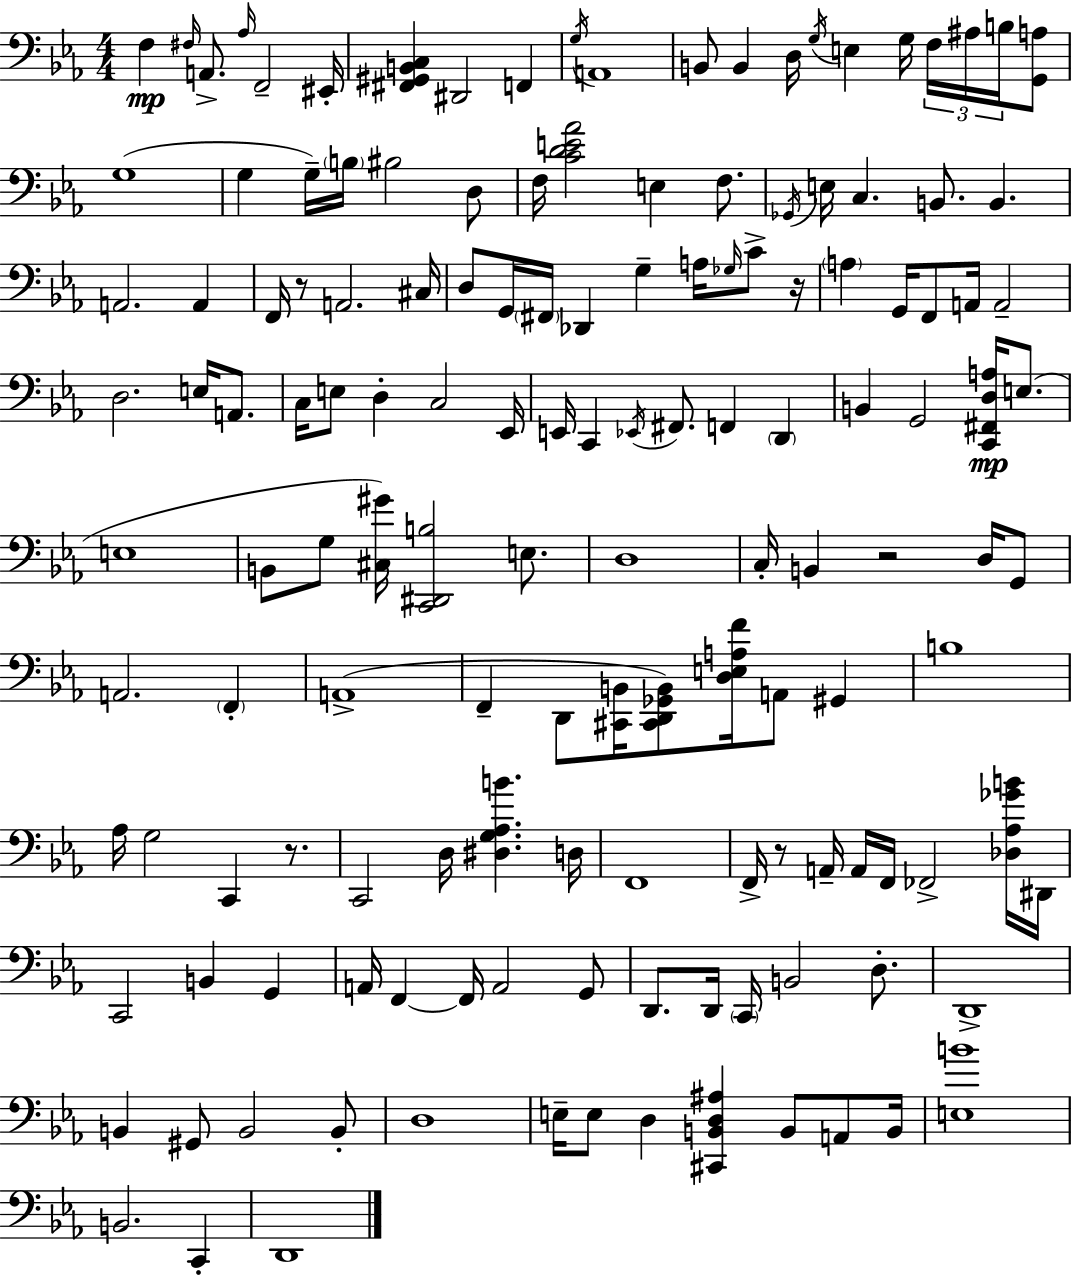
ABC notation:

X:1
T:
M:4/4
L:1/8
K:Cm clef=bass
!mp!F,2 {^F,/2} !accent!=A,,3/2 {_A,/2} !tenuto!=F,,4 .^E,,/2 | [^F,,^G,,=B,,C,]2 ^D,,4 =F,,2 | {/G,/2} =A,,8 | =B,, =B,,2 D,/2 {/G,/2} =E,2 G,/2 (3F,/2 ^A,/2 =B,/2 [G,,=A,] |
(G,8 | G,2 !tenuto!G,/2) =B,/2 ^B,4 D, | F,/2 [CD=EA]4 =E,2 F,3/2 | {/_G,,/2} =E,/2 C,3 =B,,3/2 =B,,3 |
=A,,6 =A,,2 | F,,/2 z =A,,6 ^C,/2 | D, G,,/2 ^F,,/2 _D,,2 !tenuto!G,2 =A,/2 {_G,/2} !accent!C z/2 | =A,2 G,,/2 F,, =A,,/2 !tenuto!=A,,4 |
D,6 =E,/2 =A,,3/2 | C,/2 =E, .D,2 C,4 _E,,/2 | =E,,/2 C,,2 {/_E,,/2} ^F,,3/2 =F,,2 D,,2 | =B,,2 G,,4 !mp![C,,^F,,D,=A,]/2 (=E,3/2 |
=E,8 | =B,, G, [^C,^G]/2) [=C,,^D,,=B,]4 =E,3/2 | D,8 | .C,/2 =B,,2 z4 D,/2 G,, |
=A,,6 .F,,2 | (!accent!=A,,8 | !tenuto!F,,2 D,, [^C,,=B,,]/2 [^C,,D,,_G,,=B,,]) [D,=E,=A,F]/2 =A,, ^G,,2 | =B,8 |
A,/2 G,4 C,,2 z3/2 | C,,4 D,/2 [^D,G,A,=B]3 =D,/2 | F,,8 | !accent!F,,/2 z !tenuto!=A,,/2 =A,,/2 F,,/2 !accent!_F,,4 [_D,_A,_G=B]/2 ^D,,/2 |
C,,4 =B,,2 G,,2 | =A,,/2 F,,2- F,,/2 =A,,4 G,, | D,,3/2 D,,/2 C,,/2 =B,,4 .D,3/2 | !accent!D,,8 |
=B,,2 ^G,, =B,,4 .=B,, | D,8 | !tenuto!=E,/2 =E, D,2 [^C,,=B,,D,^A,]2 =B,, =A,, =B,,/2 | [=E,=B]8 |
=B,,6 .C,,2 | D,,8 |]